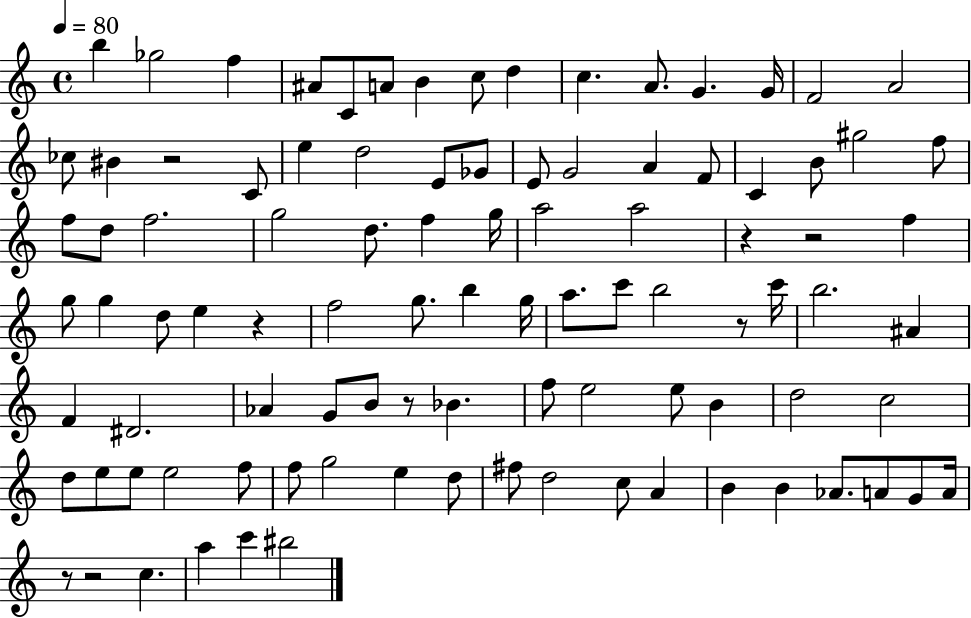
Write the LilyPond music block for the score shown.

{
  \clef treble
  \time 4/4
  \defaultTimeSignature
  \key c \major
  \tempo 4 = 80
  b''4 ges''2 f''4 | ais'8 c'8 a'8 b'4 c''8 d''4 | c''4. a'8. g'4. g'16 | f'2 a'2 | \break ces''8 bis'4 r2 c'8 | e''4 d''2 e'8 ges'8 | e'8 g'2 a'4 f'8 | c'4 b'8 gis''2 f''8 | \break f''8 d''8 f''2. | g''2 d''8. f''4 g''16 | a''2 a''2 | r4 r2 f''4 | \break g''8 g''4 d''8 e''4 r4 | f''2 g''8. b''4 g''16 | a''8. c'''8 b''2 r8 c'''16 | b''2. ais'4 | \break f'4 dis'2. | aes'4 g'8 b'8 r8 bes'4. | f''8 e''2 e''8 b'4 | d''2 c''2 | \break d''8 e''8 e''8 e''2 f''8 | f''8 g''2 e''4 d''8 | fis''8 d''2 c''8 a'4 | b'4 b'4 aes'8. a'8 g'8 a'16 | \break r8 r2 c''4. | a''4 c'''4 bis''2 | \bar "|."
}